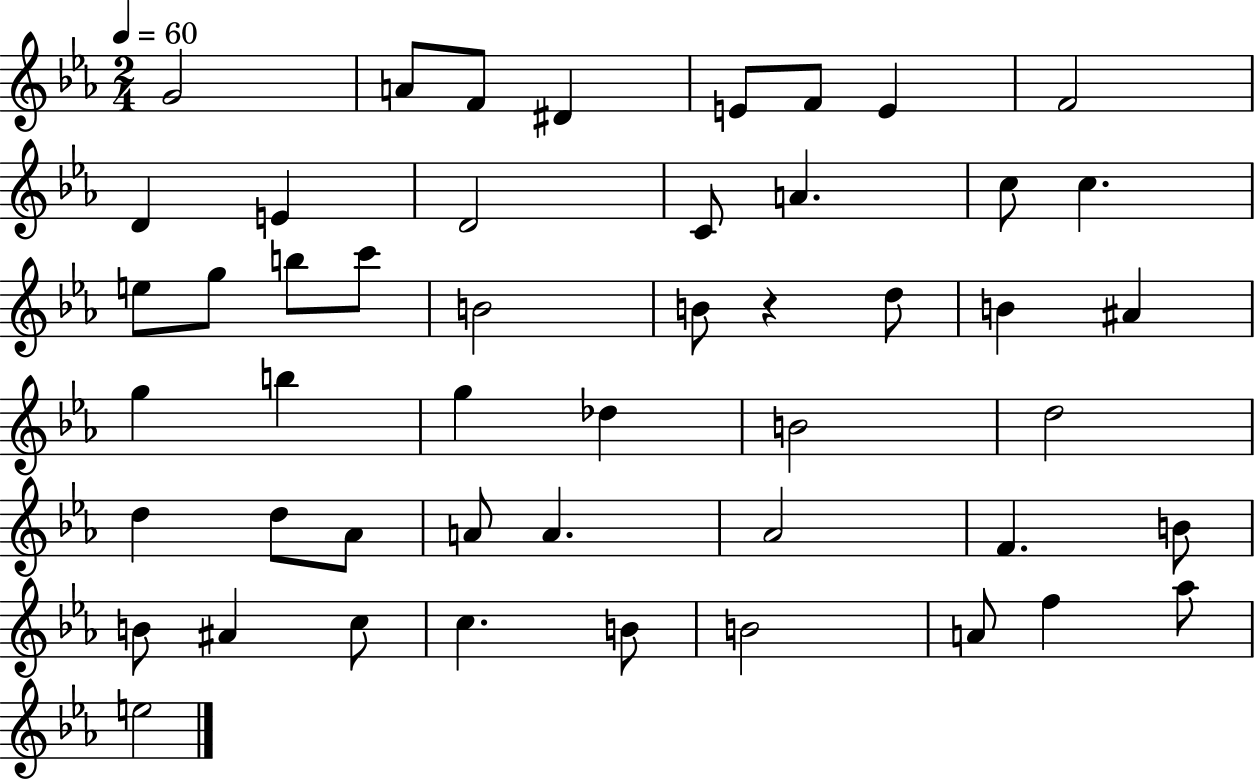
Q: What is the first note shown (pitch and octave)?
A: G4